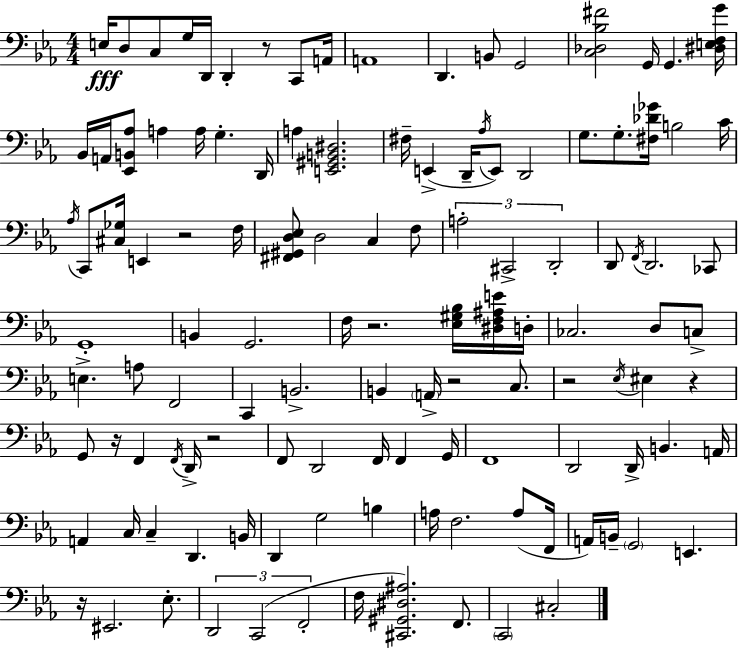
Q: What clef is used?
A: bass